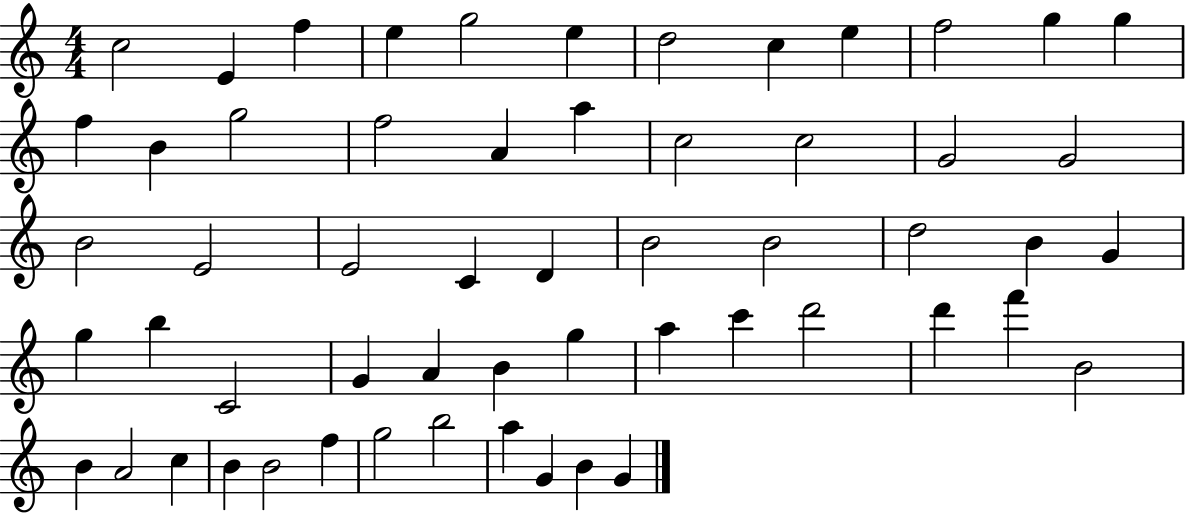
{
  \clef treble
  \numericTimeSignature
  \time 4/4
  \key c \major
  c''2 e'4 f''4 | e''4 g''2 e''4 | d''2 c''4 e''4 | f''2 g''4 g''4 | \break f''4 b'4 g''2 | f''2 a'4 a''4 | c''2 c''2 | g'2 g'2 | \break b'2 e'2 | e'2 c'4 d'4 | b'2 b'2 | d''2 b'4 g'4 | \break g''4 b''4 c'2 | g'4 a'4 b'4 g''4 | a''4 c'''4 d'''2 | d'''4 f'''4 b'2 | \break b'4 a'2 c''4 | b'4 b'2 f''4 | g''2 b''2 | a''4 g'4 b'4 g'4 | \break \bar "|."
}